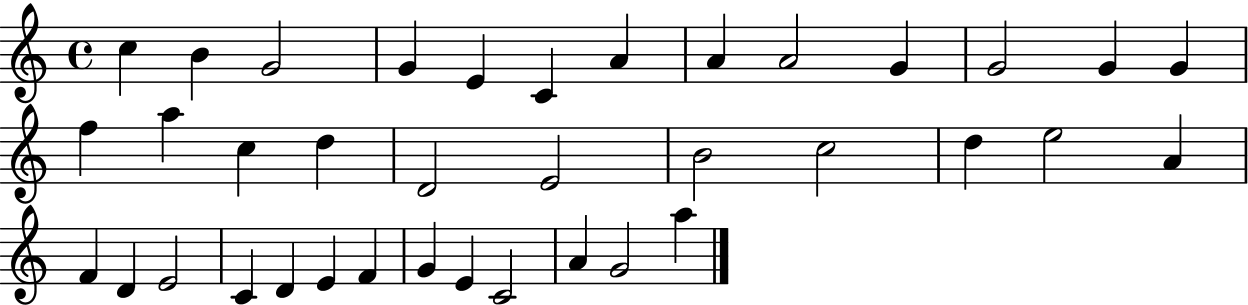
{
  \clef treble
  \time 4/4
  \defaultTimeSignature
  \key c \major
  c''4 b'4 g'2 | g'4 e'4 c'4 a'4 | a'4 a'2 g'4 | g'2 g'4 g'4 | \break f''4 a''4 c''4 d''4 | d'2 e'2 | b'2 c''2 | d''4 e''2 a'4 | \break f'4 d'4 e'2 | c'4 d'4 e'4 f'4 | g'4 e'4 c'2 | a'4 g'2 a''4 | \break \bar "|."
}